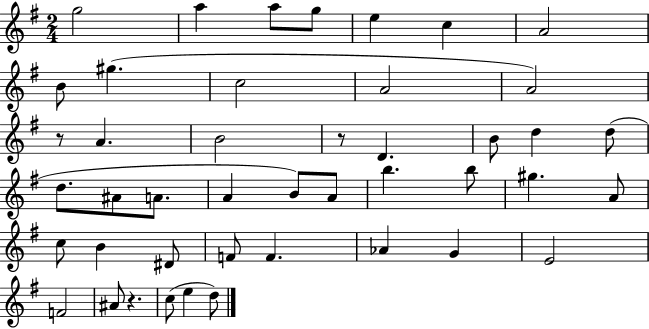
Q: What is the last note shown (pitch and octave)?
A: D5